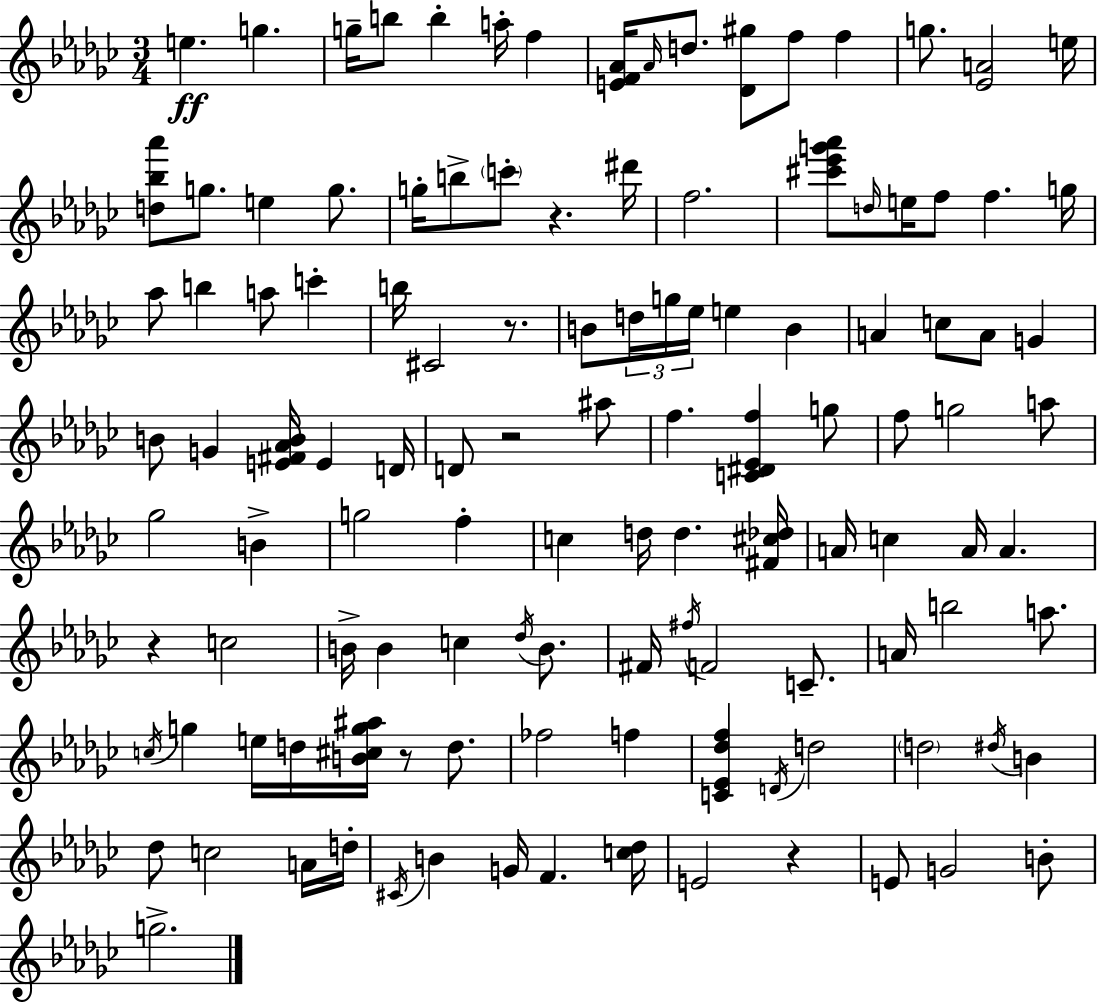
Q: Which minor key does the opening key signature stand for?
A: Eb minor